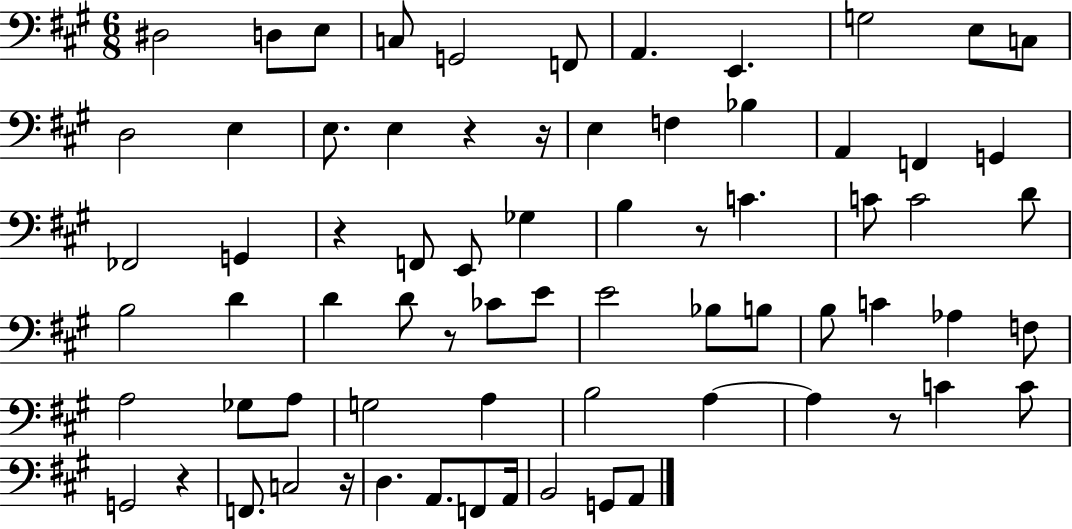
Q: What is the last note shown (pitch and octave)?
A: A2